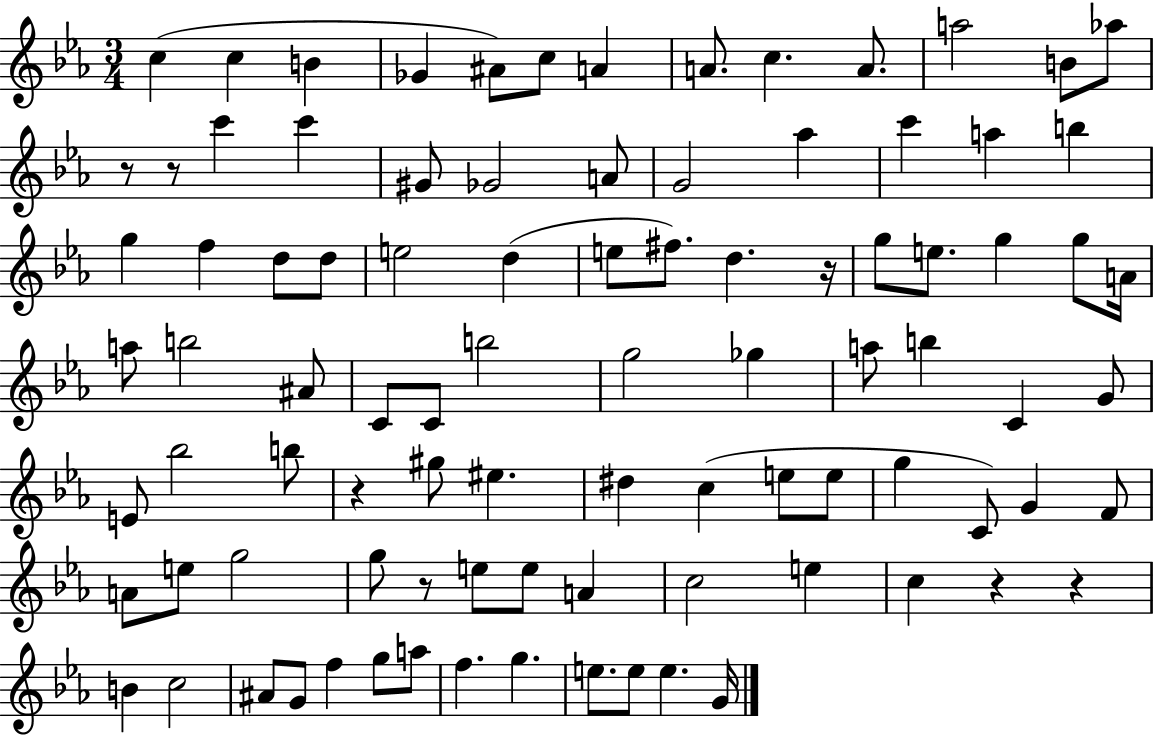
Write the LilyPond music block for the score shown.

{
  \clef treble
  \numericTimeSignature
  \time 3/4
  \key ees \major
  c''4( c''4 b'4 | ges'4 ais'8) c''8 a'4 | a'8. c''4. a'8. | a''2 b'8 aes''8 | \break r8 r8 c'''4 c'''4 | gis'8 ges'2 a'8 | g'2 aes''4 | c'''4 a''4 b''4 | \break g''4 f''4 d''8 d''8 | e''2 d''4( | e''8 fis''8.) d''4. r16 | g''8 e''8. g''4 g''8 a'16 | \break a''8 b''2 ais'8 | c'8 c'8 b''2 | g''2 ges''4 | a''8 b''4 c'4 g'8 | \break e'8 bes''2 b''8 | r4 gis''8 eis''4. | dis''4 c''4( e''8 e''8 | g''4 c'8) g'4 f'8 | \break a'8 e''8 g''2 | g''8 r8 e''8 e''8 a'4 | c''2 e''4 | c''4 r4 r4 | \break b'4 c''2 | ais'8 g'8 f''4 g''8 a''8 | f''4. g''4. | e''8. e''8 e''4. g'16 | \break \bar "|."
}